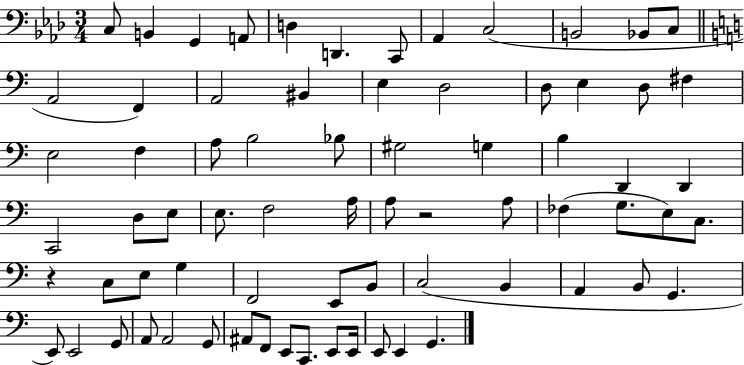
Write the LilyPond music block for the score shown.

{
  \clef bass
  \numericTimeSignature
  \time 3/4
  \key aes \major
  c8 b,4 g,4 a,8 | d4 d,4. c,8 | aes,4 c2( | b,2 bes,8 c8 | \break \bar "||" \break \key a \minor a,2 f,4) | a,2 bis,4 | e4 d2 | d8 e4 d8 fis4 | \break e2 f4 | a8 b2 bes8 | gis2 g4 | b4 d,4 d,4 | \break c,2 d8 e8 | e8. f2 a16 | a8 r2 a8 | fes4( g8. e8) c8. | \break r4 c8 e8 g4 | f,2 e,8 b,8 | c2( b,4 | a,4 b,8 g,4. | \break e,8) e,2 g,8 | a,8 a,2 g,8 | ais,8 f,8 e,8 c,8. e,8 e,16 | e,8 e,4 g,4. | \break \bar "|."
}